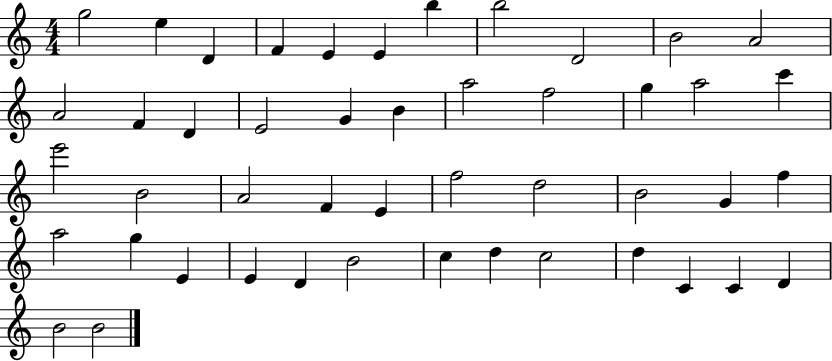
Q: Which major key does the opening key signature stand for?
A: C major